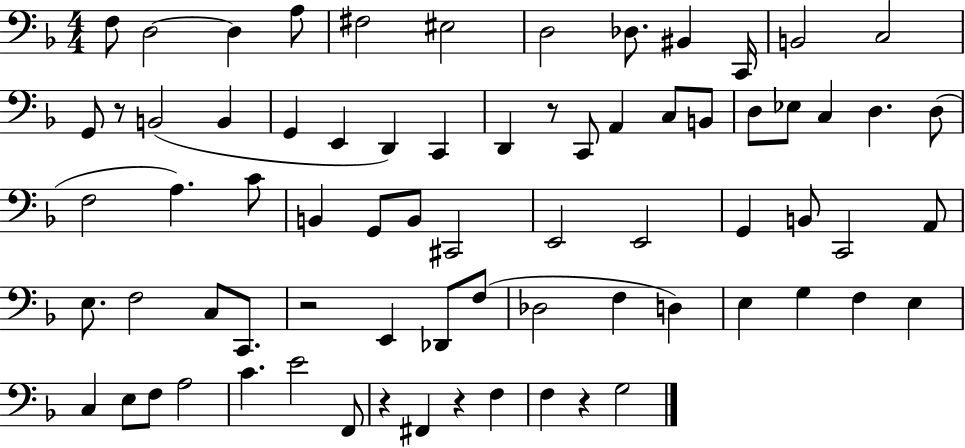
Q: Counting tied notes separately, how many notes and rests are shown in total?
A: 73